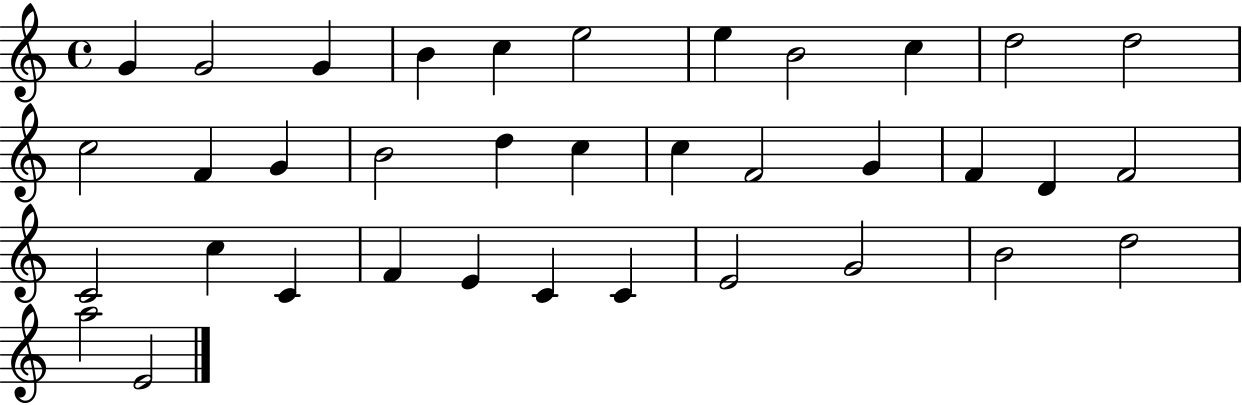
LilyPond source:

{
  \clef treble
  \time 4/4
  \defaultTimeSignature
  \key c \major
  g'4 g'2 g'4 | b'4 c''4 e''2 | e''4 b'2 c''4 | d''2 d''2 | \break c''2 f'4 g'4 | b'2 d''4 c''4 | c''4 f'2 g'4 | f'4 d'4 f'2 | \break c'2 c''4 c'4 | f'4 e'4 c'4 c'4 | e'2 g'2 | b'2 d''2 | \break a''2 e'2 | \bar "|."
}